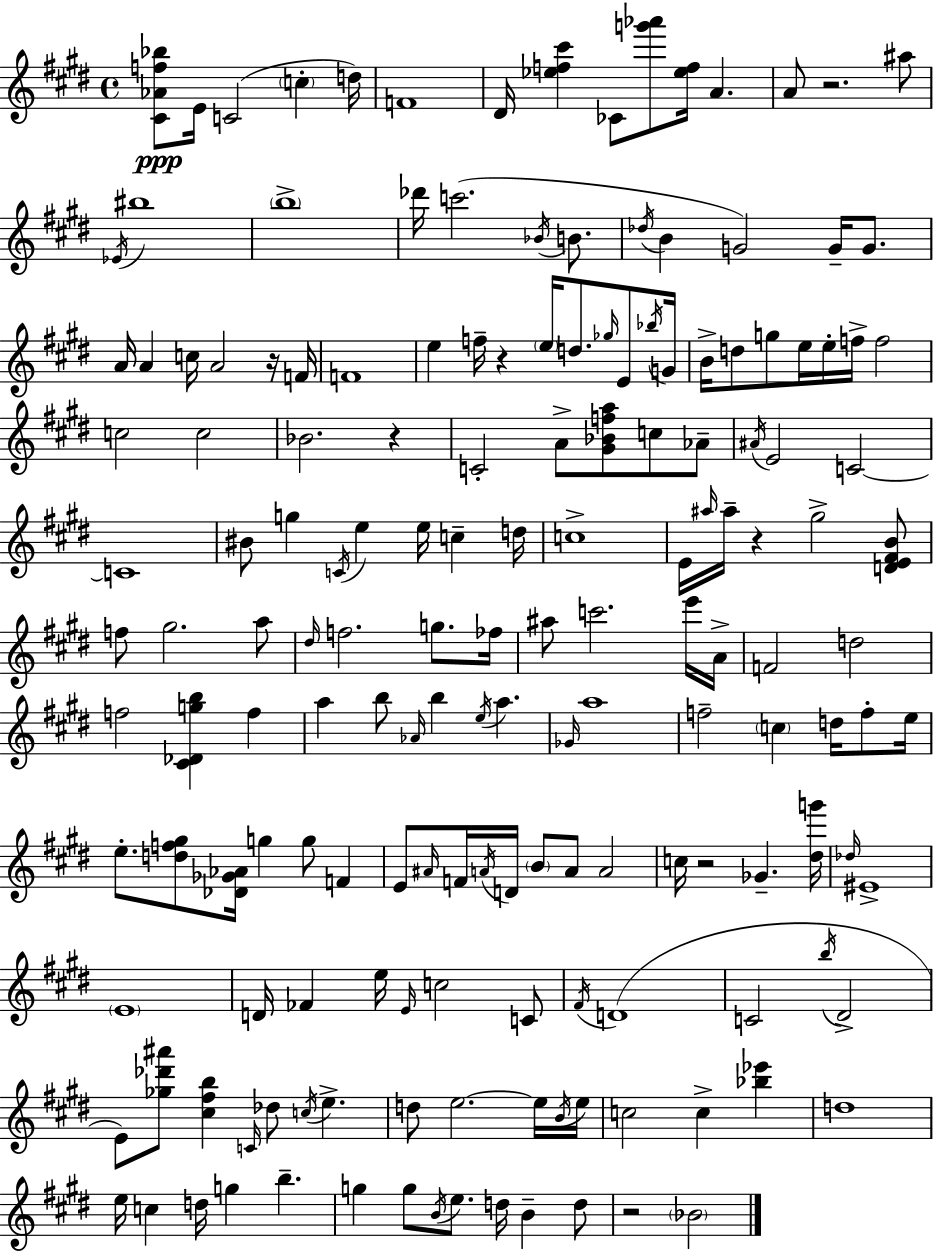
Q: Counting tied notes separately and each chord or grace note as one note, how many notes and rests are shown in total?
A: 168